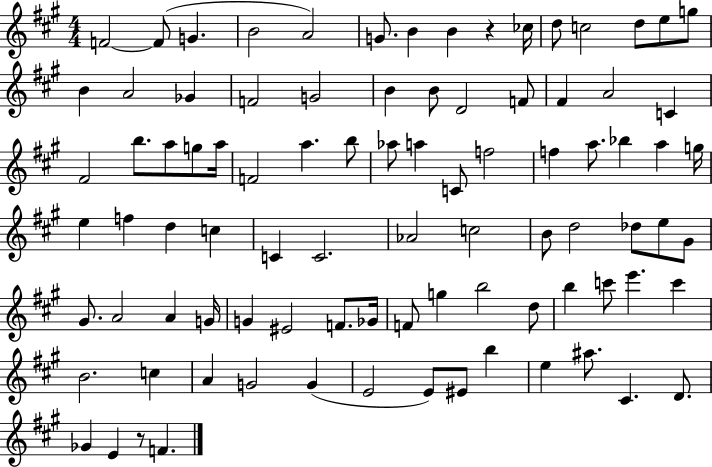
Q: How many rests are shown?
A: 2